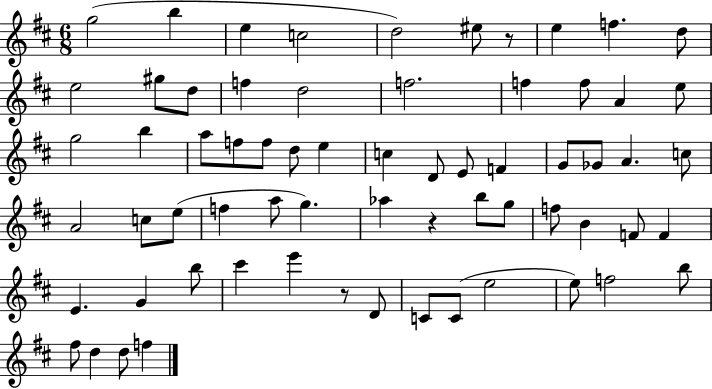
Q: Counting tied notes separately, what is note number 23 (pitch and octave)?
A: F5